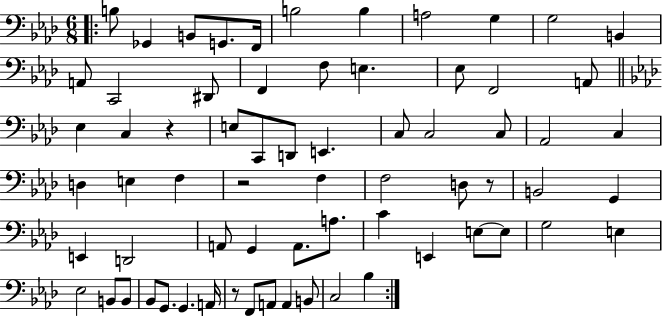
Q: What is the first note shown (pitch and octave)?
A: B3